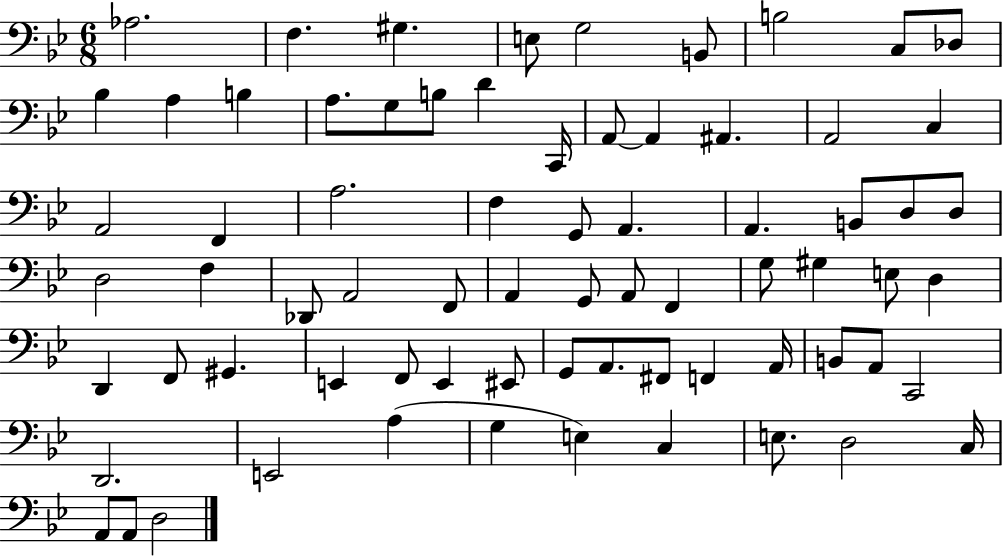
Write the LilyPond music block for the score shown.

{
  \clef bass
  \numericTimeSignature
  \time 6/8
  \key bes \major
  aes2. | f4. gis4. | e8 g2 b,8 | b2 c8 des8 | \break bes4 a4 b4 | a8. g8 b8 d'4 c,16 | a,8~ a,4 ais,4. | a,2 c4 | \break a,2 f,4 | a2. | f4 g,8 a,4. | a,4. b,8 d8 d8 | \break d2 f4 | des,8 a,2 f,8 | a,4 g,8 a,8 f,4 | g8 gis4 e8 d4 | \break d,4 f,8 gis,4. | e,4 f,8 e,4 eis,8 | g,8 a,8. fis,8 f,4 a,16 | b,8 a,8 c,2 | \break d,2. | e,2 a4( | g4 e4) c4 | e8. d2 c16 | \break a,8 a,8 d2 | \bar "|."
}